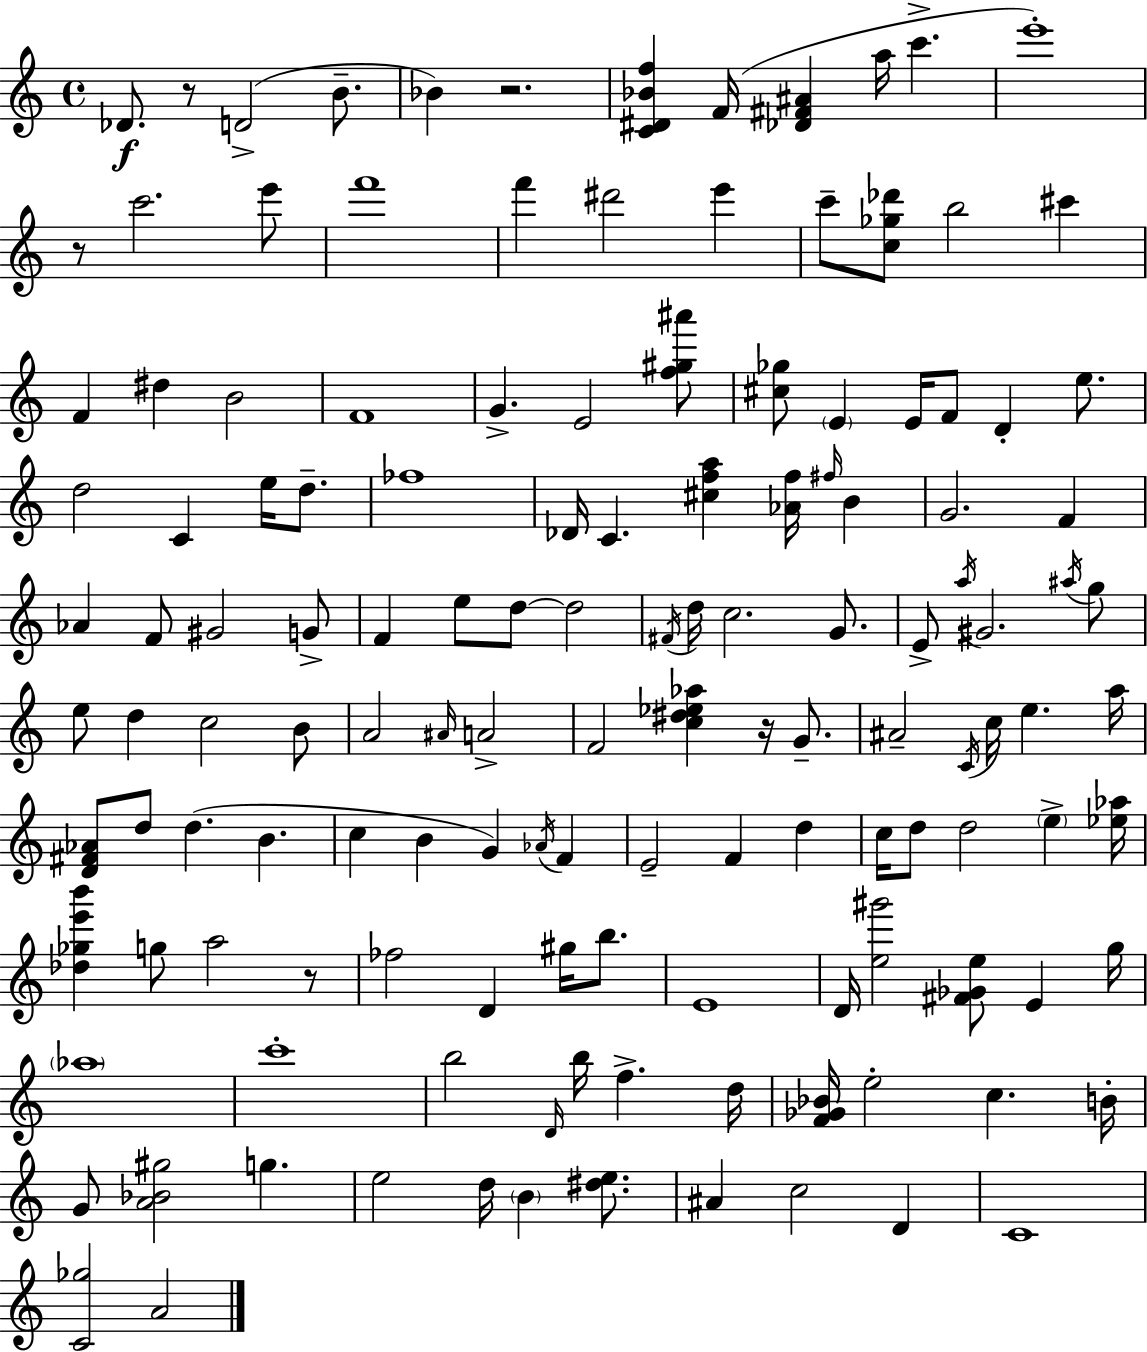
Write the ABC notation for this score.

X:1
T:
M:C
L:1/8
K:Am
!f!_D3/2 z (!accent!=D4 !tenuto!B3/2 | _B2) z6 | [C^D_Bf]2 (F/2 [_D^F^A]2 =a/2 !accent!c'3 | .e'8) |
z c'6 e' | f'8 | f'2 ^d'4 e'2 | !tenuto!c' [c_g_d'] b4 ^c'2 |
F2 ^d2 B4 | F8 | !accent!G3 E4 [f^g^a'] | [^c_g] E2 E/2 F .D2 e3/2 |
d4 C2 e/2 !tenuto!d3/2 | _f8 | _D/2 C3 [^cfa]2 [_Af]/2 {^f/2} B2 | G6 F2 |
_A2 F ^G4 !accent!=G | F2 e d- d4 | {/^F/2} d/2 c6 G3/2 | !accent!E {/a/2} ^G6 {/^a/2} =g |
e d2 c4 B | A4 {^A/2} !accent!=A4 | F4 [c^d_e_a]2 z/2 !tenuto!G3/2 | !tenuto!^A4 {/C/2} c/2 e3 =a/2 |
[D^F_A] d (d3 B3 | c2 B2 G2) {/_A/2} F2 | !tenuto!E4 F2 d2 | c/2 d d4 !accent!e2 [_e_a]/2 |
[_d_ge'b']2 =g a4 z | _f4 D2 ^g/2 b3/2 | E8 | D/2 [e^g']4 [^F_Ge] E2 =g/2 |
_a8 | .c'8 | b4 {D/2} b/2 !accent!f3 d/2 | [F_G_B]/2 .e4 c3 .=B/2 |
G [A_B^g]4 =g3 | e4 d/2 B2 [^de]3/2 | ^A2 c4 D2 | C8 |
[C_g]4 A4 |]